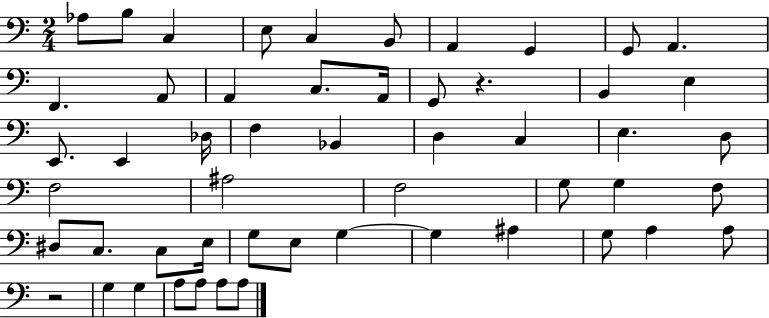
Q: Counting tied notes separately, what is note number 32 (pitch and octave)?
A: G3